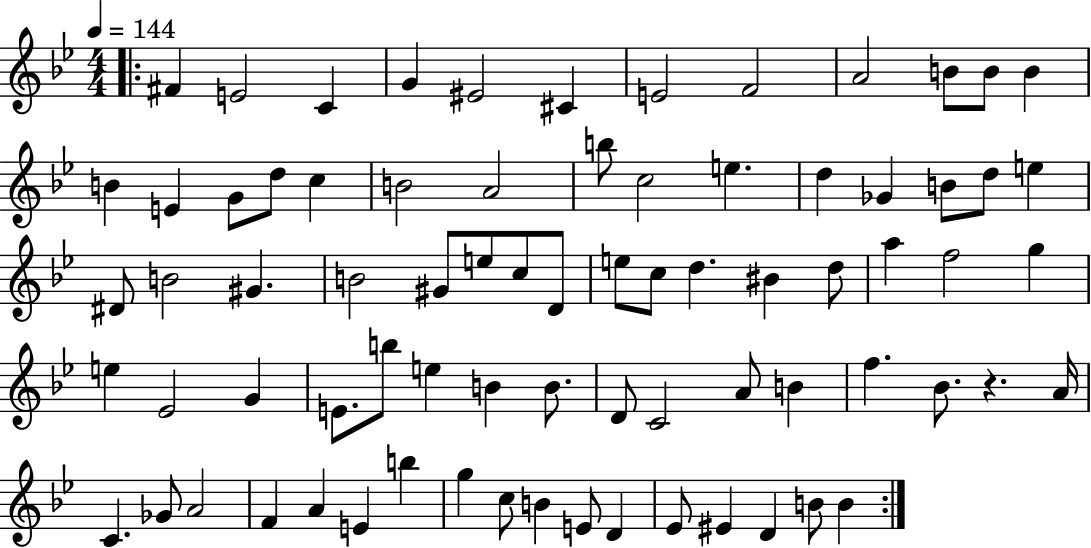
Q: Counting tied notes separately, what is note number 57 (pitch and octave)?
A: Bb4